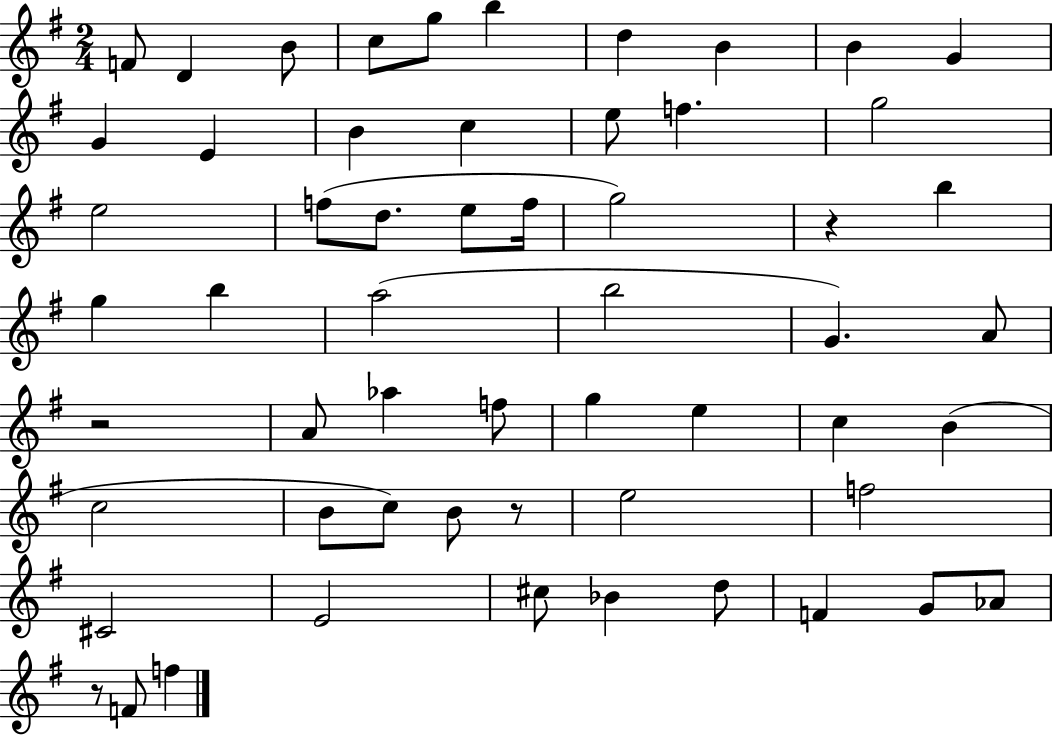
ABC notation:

X:1
T:
M:2/4
L:1/8
K:G
=F D2 B | c g b2 | d2 B2 | B2 G2 |
G2 E2 | B2 c2 | e =f3 | g4 |
e4 | (=f d3/2 e =f/2 | g4) | z2 b2 |
g2 b2 | (a4 | b4 | G3) A |
z4 | A _a2 =f | g2 e2 | c2 (B2 |
c4 | B c) B z | e4 | =f4 |
^C4 | E4 | ^c _B2 d | =F2 G _A |
z =F =f2 |]